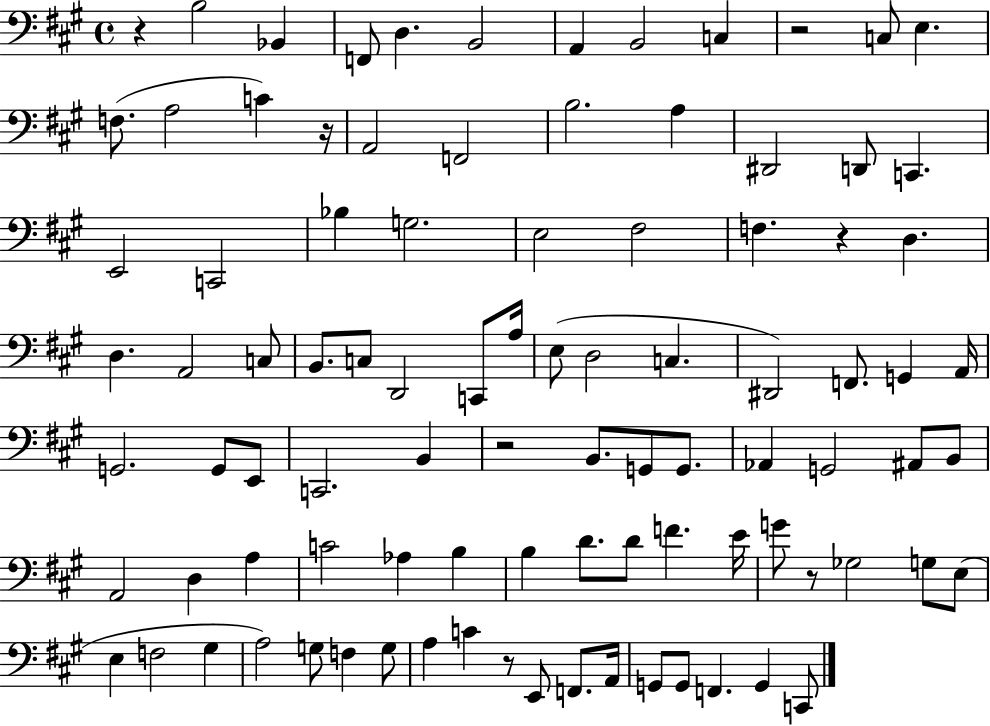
{
  \clef bass
  \time 4/4
  \defaultTimeSignature
  \key a \major
  r4 b2 bes,4 | f,8 d4. b,2 | a,4 b,2 c4 | r2 c8 e4. | \break f8.( a2 c'4) r16 | a,2 f,2 | b2. a4 | dis,2 d,8 c,4. | \break e,2 c,2 | bes4 g2. | e2 fis2 | f4. r4 d4. | \break d4. a,2 c8 | b,8. c8 d,2 c,8 a16 | e8( d2 c4. | dis,2) f,8. g,4 a,16 | \break g,2. g,8 e,8 | c,2. b,4 | r2 b,8. g,8 g,8. | aes,4 g,2 ais,8 b,8 | \break a,2 d4 a4 | c'2 aes4 b4 | b4 d'8. d'8 f'4. e'16 | g'8 r8 ges2 g8 e8( | \break e4 f2 gis4 | a2) g8 f4 g8 | a4 c'4 r8 e,8 f,8. a,16 | g,8 g,8 f,4. g,4 c,8 | \break \bar "|."
}